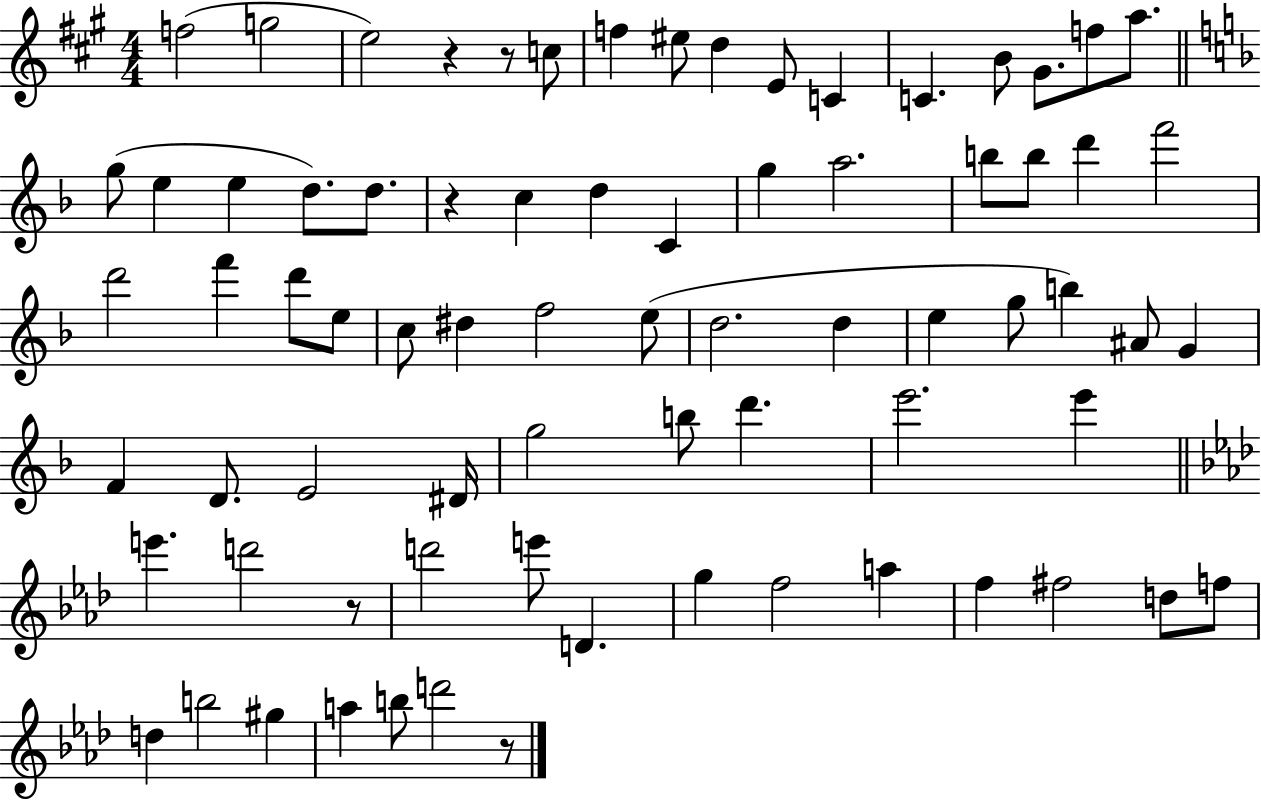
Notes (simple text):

F5/h G5/h E5/h R/q R/e C5/e F5/q E#5/e D5/q E4/e C4/q C4/q. B4/e G#4/e. F5/e A5/e. G5/e E5/q E5/q D5/e. D5/e. R/q C5/q D5/q C4/q G5/q A5/h. B5/e B5/e D6/q F6/h D6/h F6/q D6/e E5/e C5/e D#5/q F5/h E5/e D5/h. D5/q E5/q G5/e B5/q A#4/e G4/q F4/q D4/e. E4/h D#4/s G5/h B5/e D6/q. E6/h. E6/q E6/q. D6/h R/e D6/h E6/e D4/q. G5/q F5/h A5/q F5/q F#5/h D5/e F5/e D5/q B5/h G#5/q A5/q B5/e D6/h R/e